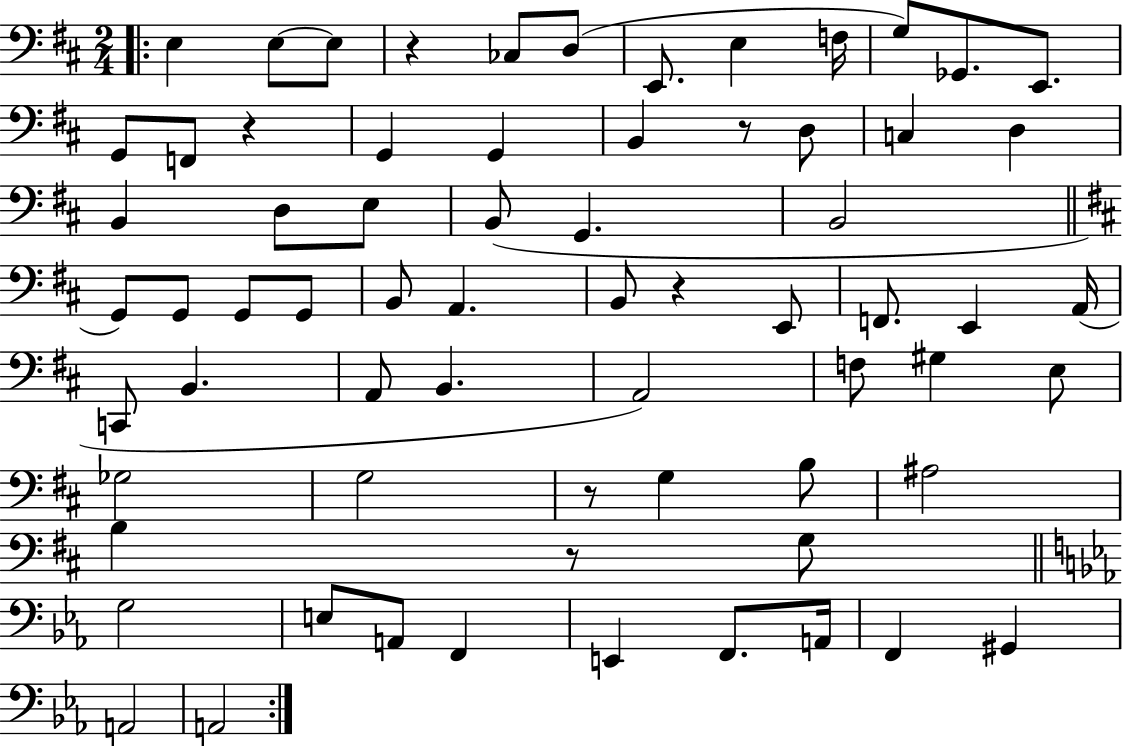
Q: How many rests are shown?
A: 6